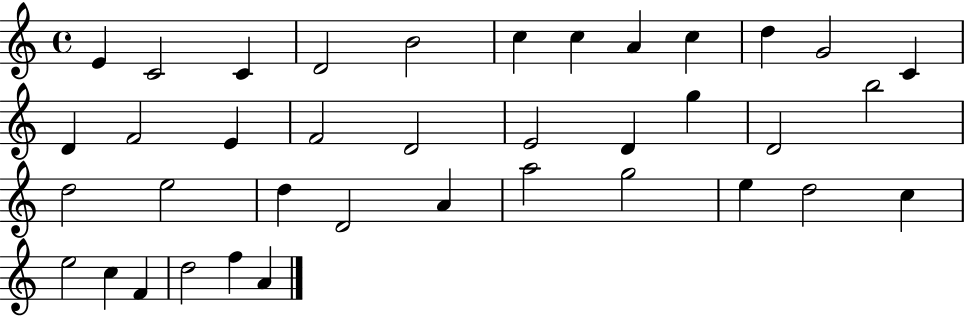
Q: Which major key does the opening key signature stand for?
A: C major